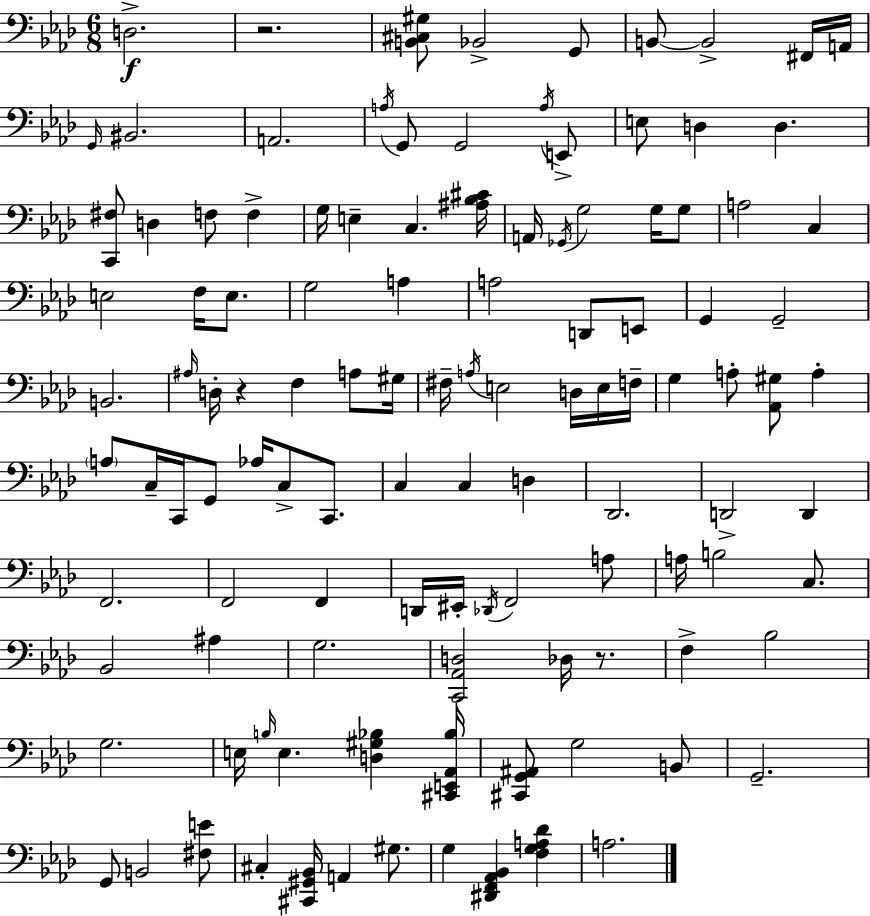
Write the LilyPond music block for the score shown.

{
  \clef bass
  \numericTimeSignature
  \time 6/8
  \key f \minor
  d2.->\f | r2. | <b, cis gis>8 bes,2-> g,8 | b,8~ b,2-> fis,16 a,16 | \break \grace { g,16 } bis,2. | a,2. | \acciaccatura { a16 } g,8 g,2 \acciaccatura { a16 } e,8-> | e8 d4 d4. | \break <c, fis>8 d4 f8 f4-> | g16 e4-- c4. <ais bes cis'>16 | a,16 \acciaccatura { ges,16 } g2 g16 g8 | a2 c4 | \break e2 f16 e8. | g2 a4 | a2 d,8 e,8 | g,4 g,2-- | \break b,2. | \grace { ais16 } d16-. r4 f4 a8 gis16 | fis16-- \acciaccatura { a16 } e2 d16 e16 f16-- | g4 a8-. <aes, gis>8 a4-. | \break \parenthesize a8 c16-- c,16 g,8 aes16 c8-> c,8. | c4 c4 d4 | des,2. | d,2-> d,4 | \break f,2. | f,2 f,4 | d,16 eis,16-. \acciaccatura { des,16 } f,2 a8 | a16 b2 c8. | \break bes,2 ais4 | g2. | <c, aes, d>2 des16 r8. | f4-> bes2 | \break g2. | e16 \grace { b16 } e4. <d gis bes>4 <cis, e, aes, bes>16 | <cis, g, ais,>8 g2 b,8 | g,2.-- | \break g,8 b,2 <fis e'>8 | cis4-. <cis, gis, bes,>16 a,4 gis8. | g4 <dis, f, aes, bes,>4 <f g a des'>4 | a2. | \break \bar "|."
}